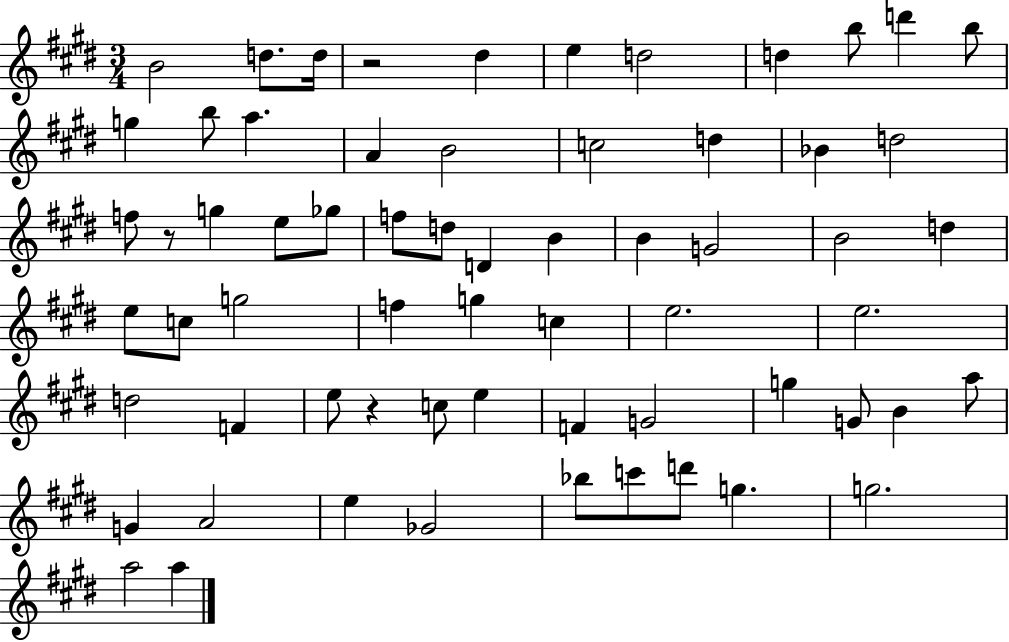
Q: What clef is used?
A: treble